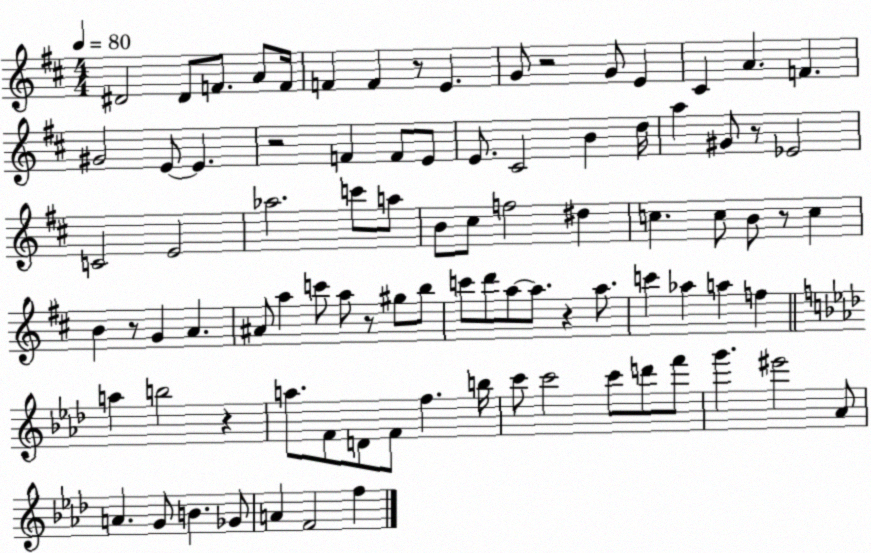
X:1
T:
M:4/4
L:1/8
Q:1/4=80
K:D
^D4 ^D =F3/2 A =F/2 | =F2 =F2 z E3 | G z4 G E2 | C2 A3 =F3 |
^G4 E- E3 | z4 =F2 =F E | E3/2 C4 B2 d/2 | a2 ^G z _E4 |
=C4 E4 | _a6 =c' =a | B c =f4 ^d2 | =c3 =c B z =c2 |
B2 z G2 A3 | ^A =a2 =c' =a z ^g b | =c' d' a- a3/2 z2 a3/2 | =c'2 _a2 =a2 =f2 ||
K:Ab
=a2 =b4 z2 | =a3/2 F =D F f3 =b/2 | c' c'4 c' =d' f' | g'3 ^e'4 A |
=A3 G =B3 _G | =A2 F4 f2 |]